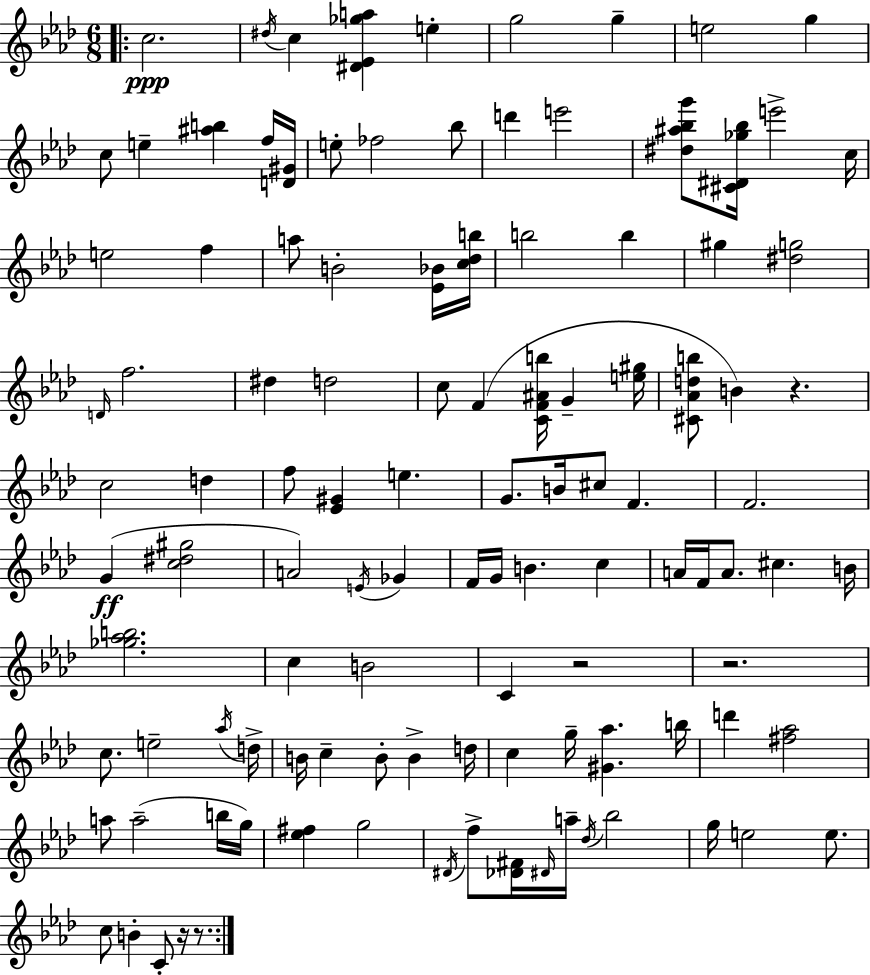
X:1
T:
M:6/8
L:1/8
K:Fm
|: !ppp!c6 | {/^d/2} c2 [^DE_g=a]2 .=e2 | g4 !tenuto!g2 | =e4 g2 |
c !tenuto!=e2 [^a=b]2 f/2 [=D^G]/2 | .=e _f4 b | =d'2 =e'4 | [^d^abg'] [^C^D_gb]/2 !accent!=e'4 =c/2 |
=e4 f2 | =a .=B4 [E_B]/2 [cd=b]/2 | =b4 =b2 | ^g2 [^d=g]4 |
{=D/2} f6 | ^d2 =d4 | c (F2 [CF^A=b]/2 !tenuto!G2 [=e^g]/2 | [^CA=d=b] =B2) z3 |
c4 =d2 | f [E^G]2 =e3 | G3/2 =B/2 ^c F3 | F6 |
(!ff!G2 [c^d^g]4 | =A4) {/=E/2} _G2 | F/2 G/2 =B3 c2 | =A/2 F/2 =A3/2 ^c3 =B/2 |
[_ga=b]6 | c2 =B4 | C2 z4 | z6 |
c3/2 !tenuto!=e4 {/a/2} !accent!=d/2 | =B/2 !tenuto!c2 .=B !accent!=B2 =d/2 | c2 !tenuto!g/2 [^Ga]3 =b/2 | =d'2 [^fa]4 |
=a (!tenuto!=a4 =b/2 g/2) | [e^f]2 g4 | {/^D/2} !accent!f [_D^F]/2 {^D/2} !tenuto!=a/2 {/_d/2} b4 | g/2 =e4 =e3/2 |
c .=B2 .C z/2 z3/2 :|